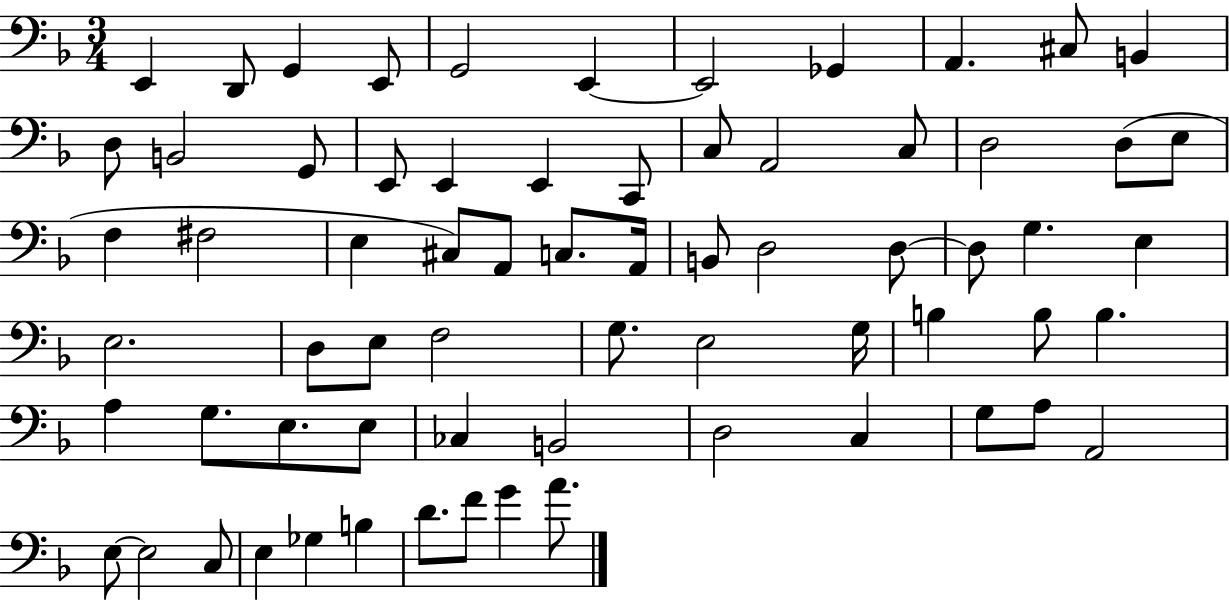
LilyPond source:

{
  \clef bass
  \numericTimeSignature
  \time 3/4
  \key f \major
  e,4 d,8 g,4 e,8 | g,2 e,4~ | e,2 ges,4 | a,4. cis8 b,4 | \break d8 b,2 g,8 | e,8 e,4 e,4 c,8 | c8 a,2 c8 | d2 d8( e8 | \break f4 fis2 | e4 cis8) a,8 c8. a,16 | b,8 d2 d8~ | d8 g4. e4 | \break e2. | d8 e8 f2 | g8. e2 g16 | b4 b8 b4. | \break a4 g8. e8. e8 | ces4 b,2 | d2 c4 | g8 a8 a,2 | \break e8~ e2 c8 | e4 ges4 b4 | d'8. f'8 g'4 a'8. | \bar "|."
}